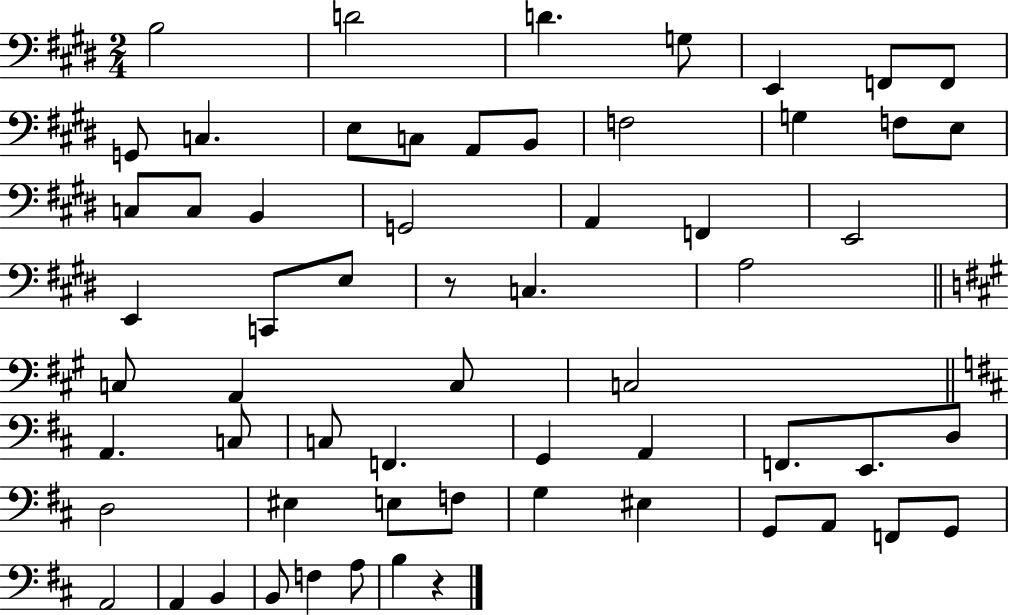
X:1
T:
M:2/4
L:1/8
K:E clef=bass
B,4 | =D4 | =D3 =G, | E,,2 =F,, =F,, |
=G,, =C,3 | E, =C, A,, B,, | =F,4 | =G,2 =F, E, |
=C, =C, B,,2 | =G,,4 | A,,2 =F,,2 | E,,4 |
E,,2 =C,, E, | z =C,3 | A,4 ||
K:A clef=bass
=C, A,,2 =C, | =C,4 ||
K:Bm clef=bass
A,,3 =C, | =C, =F,,3 | G,,2 A,,2 | =F,,3/2 E,,3/2 D, |
D,4 | ^E,2 =E, =F, | G,2 ^E,2 | G,, A,, =F,, G,, |
A,,4 | A,,2 B,,2 | B,, =F,2 A, | B,2 z2 |]